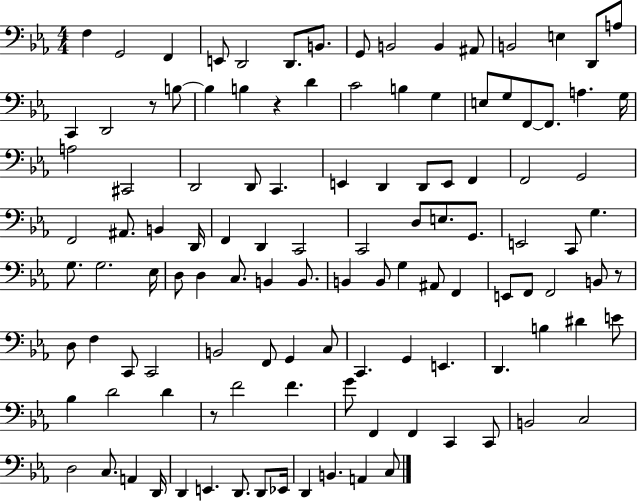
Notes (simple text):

F3/q G2/h F2/q E2/e D2/h D2/e. B2/e. G2/e B2/h B2/q A#2/e B2/h E3/q D2/e A3/e C2/q D2/h R/e B3/e B3/q B3/q R/q D4/q C4/h B3/q G3/q E3/e G3/e F2/e F2/e. A3/q. G3/s A3/h C#2/h D2/h D2/e C2/q. E2/q D2/q D2/e E2/e F2/q F2/h G2/h F2/h A#2/e. B2/q D2/s F2/q D2/q C2/h C2/h D3/e E3/e. G2/e. E2/h C2/e G3/q. G3/e. G3/h. Eb3/s D3/e D3/q C3/e. B2/q B2/e. B2/q B2/e G3/q A#2/e F2/q E2/e F2/e F2/h B2/e R/e D3/e F3/q C2/e C2/h B2/h F2/e G2/q C3/e C2/q. G2/q E2/q. D2/q. B3/q D#4/q E4/e Bb3/q D4/h D4/q R/e F4/h F4/q. G4/e F2/q F2/q C2/q C2/e B2/h C3/h D3/h C3/e. A2/q D2/s D2/q E2/q. D2/e. D2/e Eb2/s D2/q B2/q. A2/q C3/e